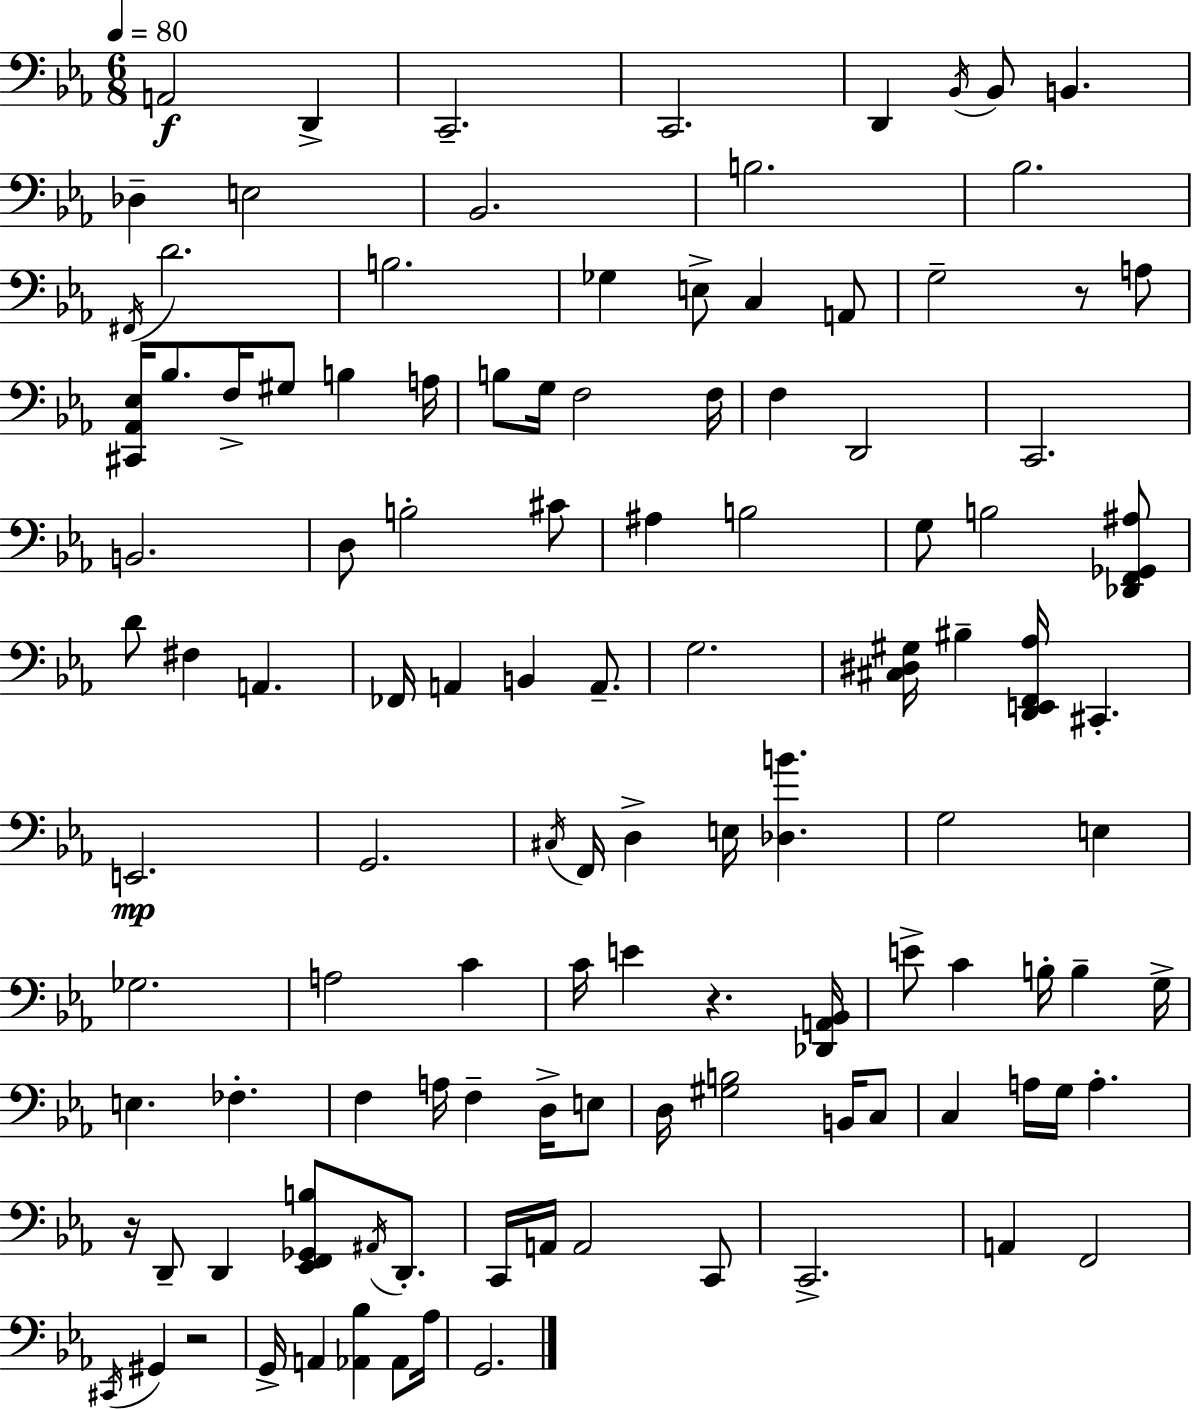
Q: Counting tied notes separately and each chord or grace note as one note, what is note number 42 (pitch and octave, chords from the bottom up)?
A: G3